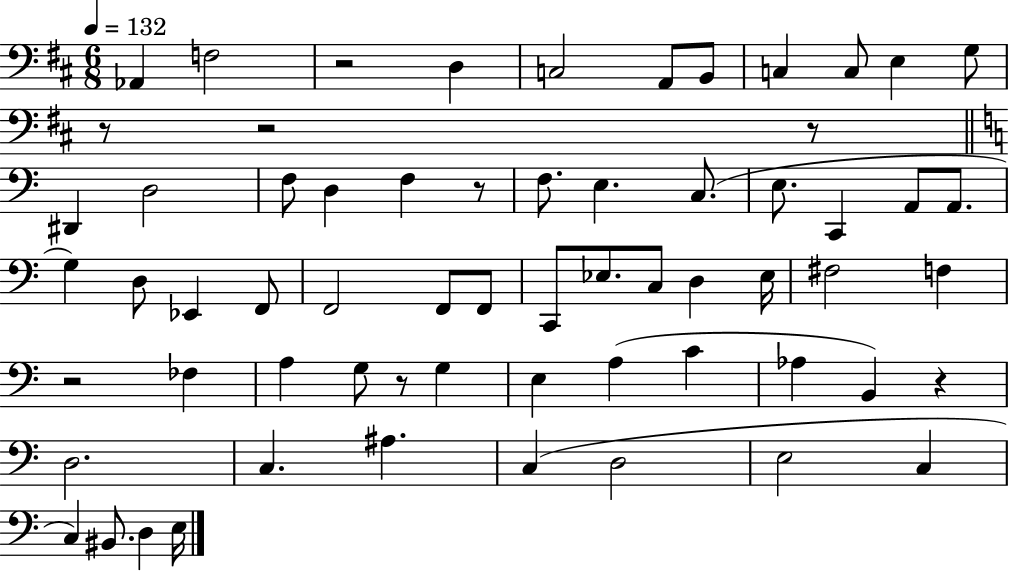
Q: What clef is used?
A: bass